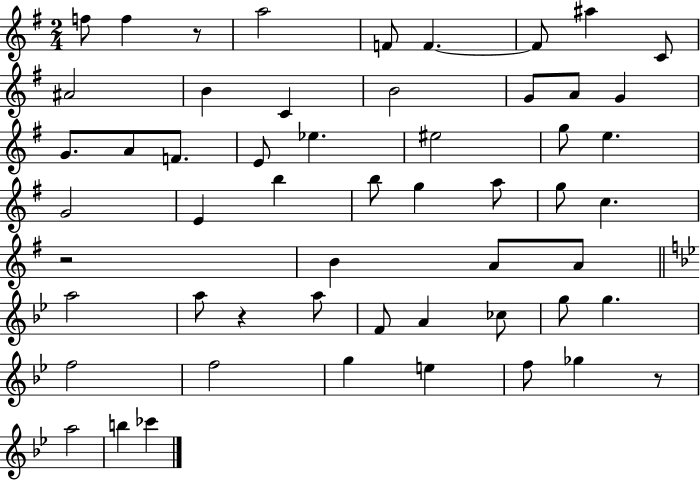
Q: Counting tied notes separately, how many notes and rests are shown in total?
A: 55